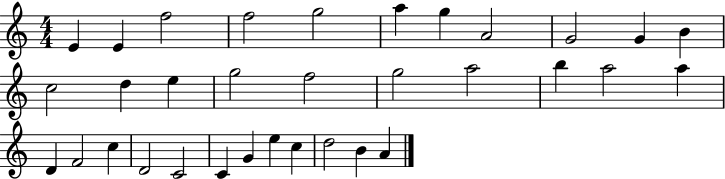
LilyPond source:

{
  \clef treble
  \numericTimeSignature
  \time 4/4
  \key c \major
  e'4 e'4 f''2 | f''2 g''2 | a''4 g''4 a'2 | g'2 g'4 b'4 | \break c''2 d''4 e''4 | g''2 f''2 | g''2 a''2 | b''4 a''2 a''4 | \break d'4 f'2 c''4 | d'2 c'2 | c'4 g'4 e''4 c''4 | d''2 b'4 a'4 | \break \bar "|."
}